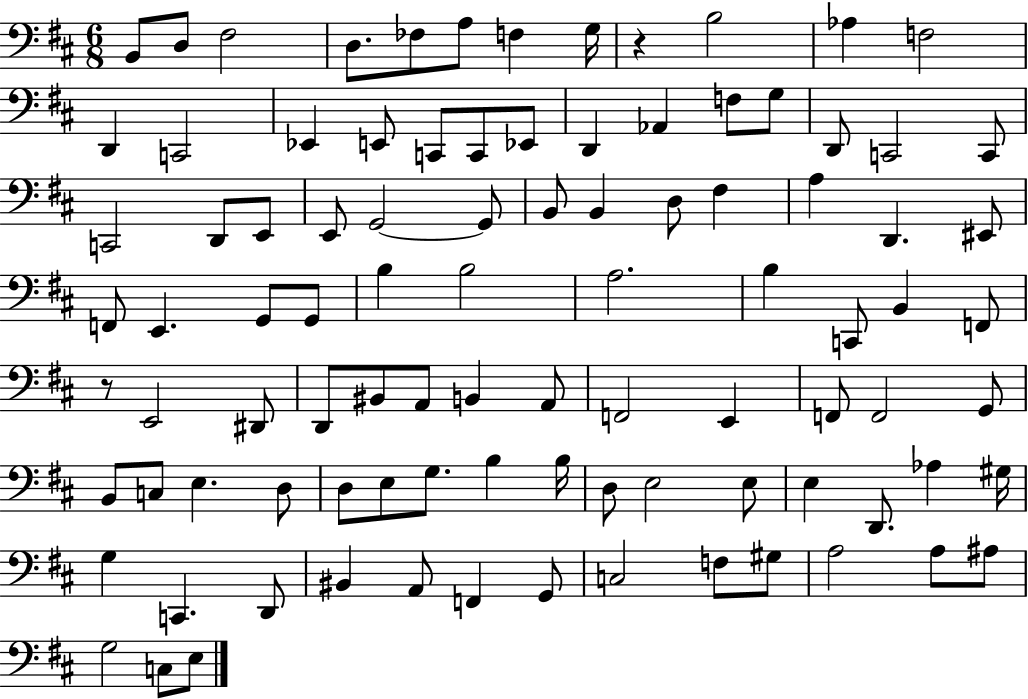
B2/e D3/e F#3/h D3/e. Fb3/e A3/e F3/q G3/s R/q B3/h Ab3/q F3/h D2/q C2/h Eb2/q E2/e C2/e C2/e Eb2/e D2/q Ab2/q F3/e G3/e D2/e C2/h C2/e C2/h D2/e E2/e E2/e G2/h G2/e B2/e B2/q D3/e F#3/q A3/q D2/q. E#2/e F2/e E2/q. G2/e G2/e B3/q B3/h A3/h. B3/q C2/e B2/q F2/e R/e E2/h D#2/e D2/e B#2/e A2/e B2/q A2/e F2/h E2/q F2/e F2/h G2/e B2/e C3/e E3/q. D3/e D3/e E3/e G3/e. B3/q B3/s D3/e E3/h E3/e E3/q D2/e. Ab3/q G#3/s G3/q C2/q. D2/e B#2/q A2/e F2/q G2/e C3/h F3/e G#3/e A3/h A3/e A#3/e G3/h C3/e E3/e